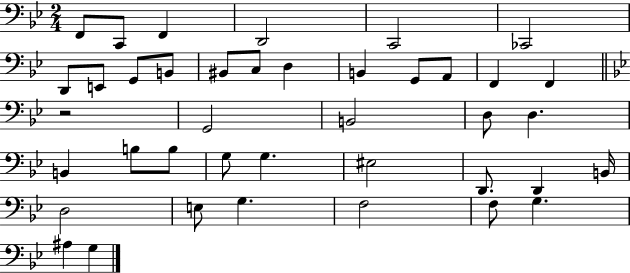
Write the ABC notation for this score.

X:1
T:
M:2/4
L:1/8
K:Bb clef=bass
F,, C,, F,,2 | D,,4 | C,,4 | _C,,4 |
D,, =E,, G,, =B,, | ^B,, C, D,2 | =B,,2 G,, A,, | F,,2 F,,2 ||
K:Bb clef=bass
z4 | G,,4 | =B,,4 | D, D,3 |
=B,,2 =B, =B, | G, G,3 | ^E,4 | D,,3/2 D,,2 =B,,/2 |
D,4 | =E, G,3 | F,4 | F, G,3 |
^A,2 G,2 |]